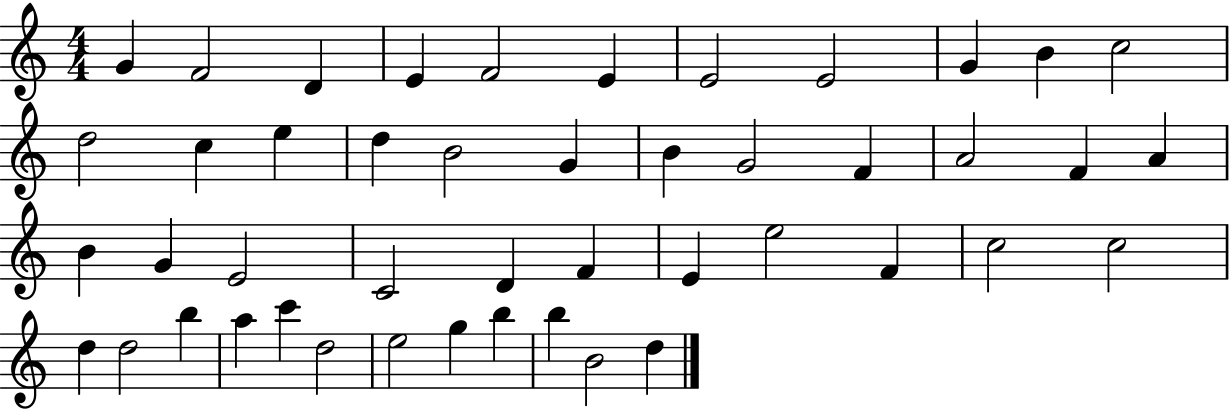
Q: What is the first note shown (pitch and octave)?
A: G4